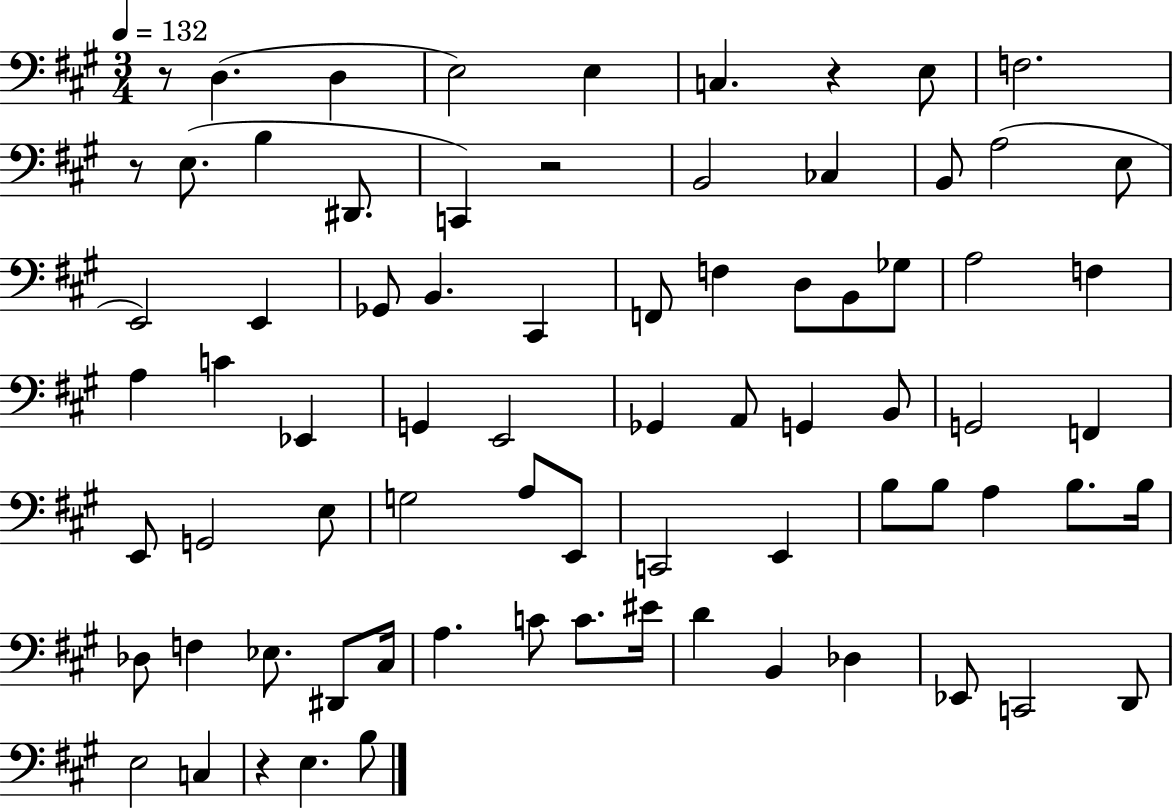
X:1
T:
M:3/4
L:1/8
Q:1/4=132
K:A clef=bass
z (D,3 D,2 | E,4) E,2 | =C,3 z2 E, | =F,6 |
z (E,3/2 B,2 ^D,,3/2 | =C,,2) z4 | B,,4 _C,2 | B,, (A,4 E, |
E,,4) E,,2 | _G,, B,,3 C,,2 | =F,, =F,2 D, B,, _G, | A,4 =F,2 |
A,2 =C2 _E,,2 | =G,,2 E,,4 | _G,,2 A,, =G,,2 B,, | =G,,4 =F,,2 |
E,, =G,,4 E, | =G,4 A, E,, | =C,,4 E,,2 | B, B, A,2 B,3/2 B,/2 |
_D, =F,2 _E,3/2 ^D,, C,/2 | A,3 =C =C3/2 ^E/2 | D2 B,,2 _D,2 | _E,, =C,,4 D,, |
E,4 =C,2 | z2 E,3 B, |]